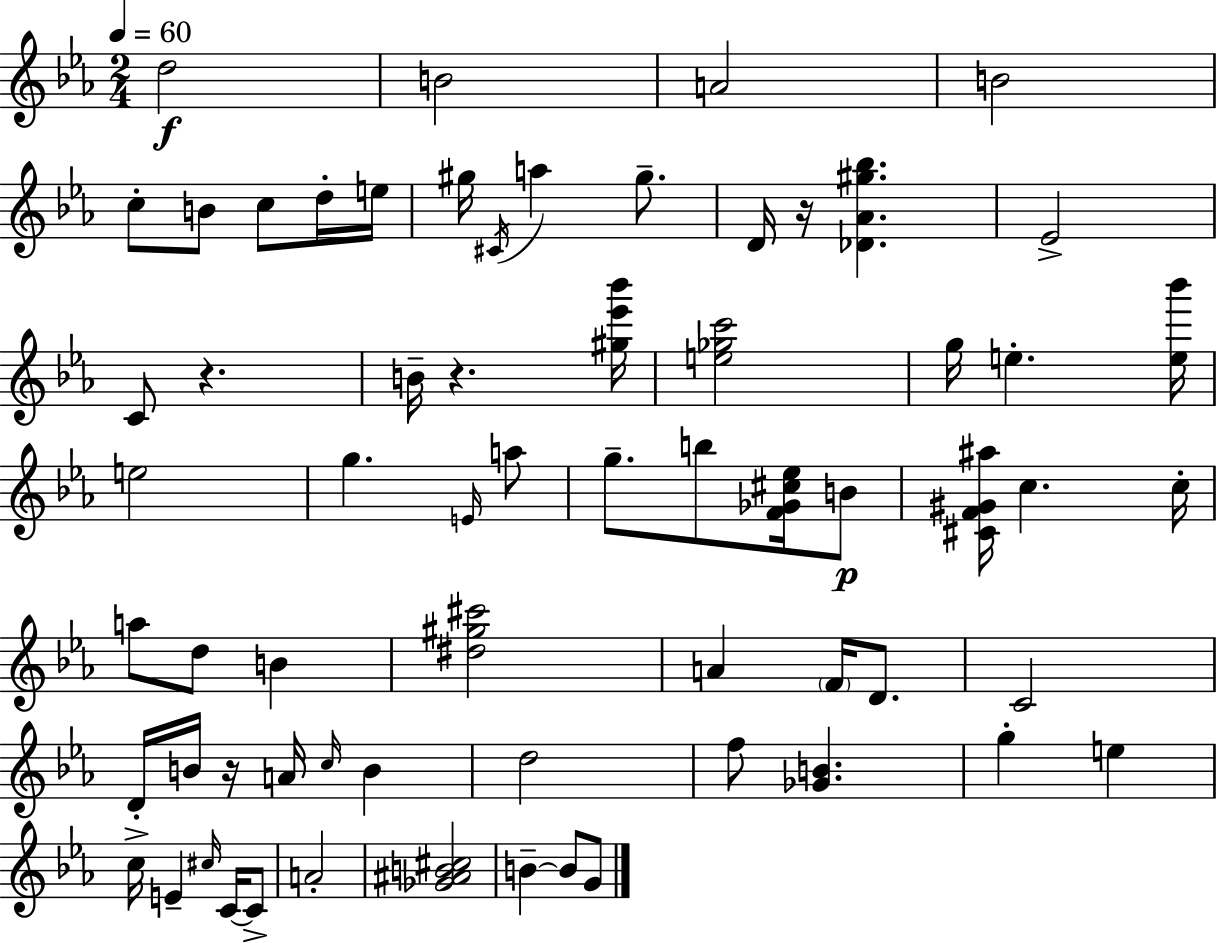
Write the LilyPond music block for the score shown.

{
  \clef treble
  \numericTimeSignature
  \time 2/4
  \key ees \major
  \tempo 4 = 60
  d''2\f | b'2 | a'2 | b'2 | \break c''8-. b'8 c''8 d''16-. e''16 | gis''16 \acciaccatura { cis'16 } a''4 gis''8.-- | d'16 r16 <des' aes' gis'' bes''>4. | ees'2-> | \break c'8 r4. | b'16-- r4. <gis'' ees''' bes'''>16 | <e'' ges'' c'''>2 | g''16 e''4.-. <e'' bes'''>16 | \break e''2 | g''4. \grace { e'16 } a''8 | g''8.-- b''8 <f' ges' cis'' ees''>16 b'8\p | <cis' f' gis' ais''>16 c''4. c''16-. | \break a''8 d''8 b'4 | <dis'' gis'' cis'''>2 | a'4 \parenthesize f'16 d'8. | c'2 | \break d'16-. b'16 r16 a'16 \grace { c''16 } b'4 | d''2 | f''8 <ges' b'>4. | g''4-. e''4 | \break c''16-> e'4-- \grace { cis''16 } c'16~ c'8-> | a'2-. | <ges' ais' b' cis''>2 | b'4--~ b'8 g'8 | \break \bar "|."
}